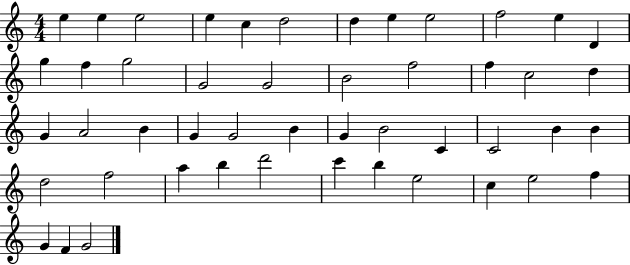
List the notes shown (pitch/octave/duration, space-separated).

E5/q E5/q E5/h E5/q C5/q D5/h D5/q E5/q E5/h F5/h E5/q D4/q G5/q F5/q G5/h G4/h G4/h B4/h F5/h F5/q C5/h D5/q G4/q A4/h B4/q G4/q G4/h B4/q G4/q B4/h C4/q C4/h B4/q B4/q D5/h F5/h A5/q B5/q D6/h C6/q B5/q E5/h C5/q E5/h F5/q G4/q F4/q G4/h